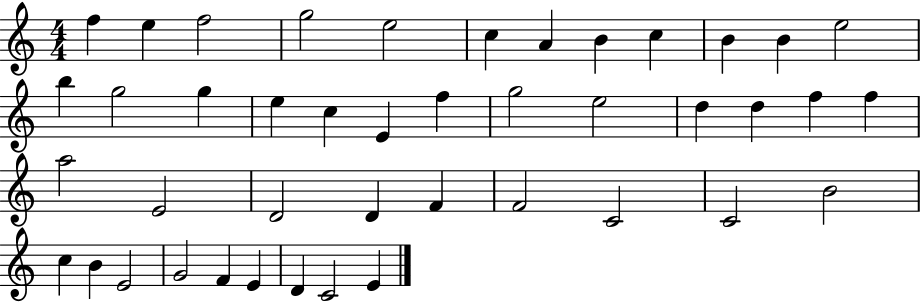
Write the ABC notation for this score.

X:1
T:
M:4/4
L:1/8
K:C
f2 e2 f4 | g4 e4 | c2 A2 B2 c2 | B2 B2 e4 |
b2 g4 g2 | e2 c2 E2 f2 | g4 e4 | d2 d2 f2 f2 |
a4 E4 | D4 D2 F2 | F4 C4 | C4 B4 |
c2 B2 E4 | G4 F2 E2 | D2 C4 E2 |]